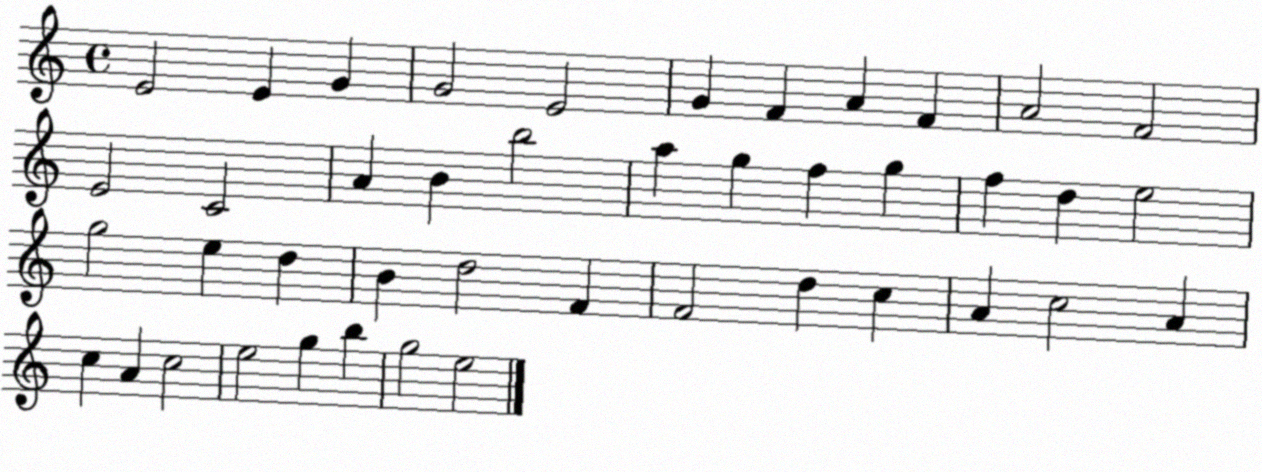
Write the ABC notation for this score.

X:1
T:
M:C
L:1/8
K:C
E4 E2 G2 | G4 E4 | G2 F2 A2 F2 | A4 F4 |
E4 C4 | A2 B2 b4 | a2 g2 f2 g2 | f2 d2 e4 |
g4 e2 d2 | B2 d4 F2 | F4 d2 c2 | A2 c4 A2 |
c2 A2 c4 | e4 g2 b2 | g4 e4 |]